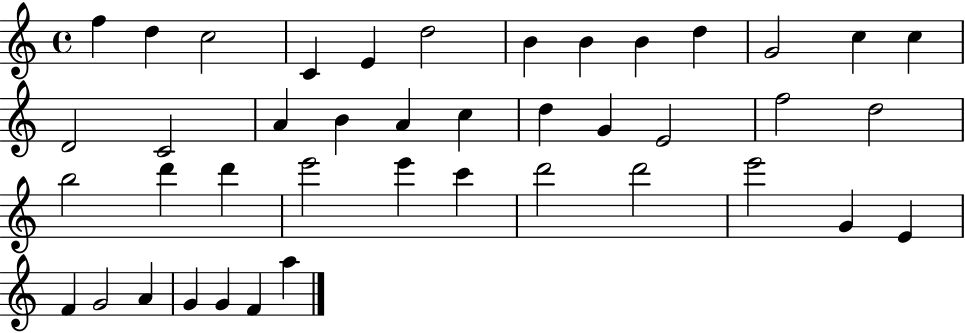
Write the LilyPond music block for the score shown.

{
  \clef treble
  \time 4/4
  \defaultTimeSignature
  \key c \major
  f''4 d''4 c''2 | c'4 e'4 d''2 | b'4 b'4 b'4 d''4 | g'2 c''4 c''4 | \break d'2 c'2 | a'4 b'4 a'4 c''4 | d''4 g'4 e'2 | f''2 d''2 | \break b''2 d'''4 d'''4 | e'''2 e'''4 c'''4 | d'''2 d'''2 | e'''2 g'4 e'4 | \break f'4 g'2 a'4 | g'4 g'4 f'4 a''4 | \bar "|."
}